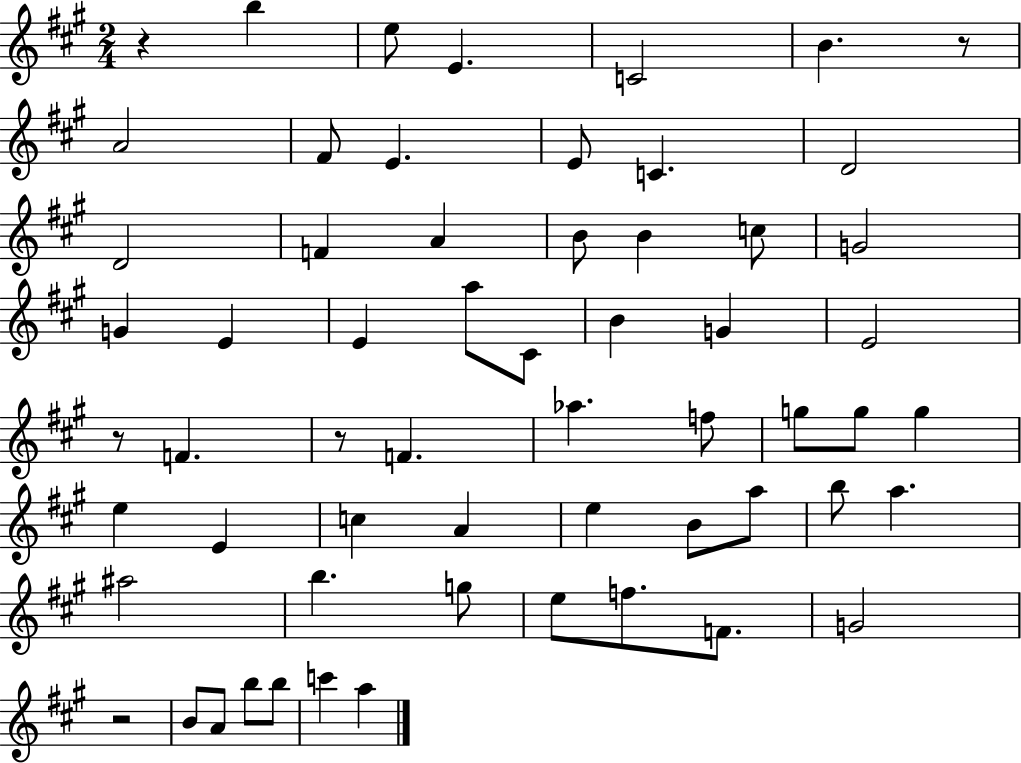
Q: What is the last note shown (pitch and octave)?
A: A5